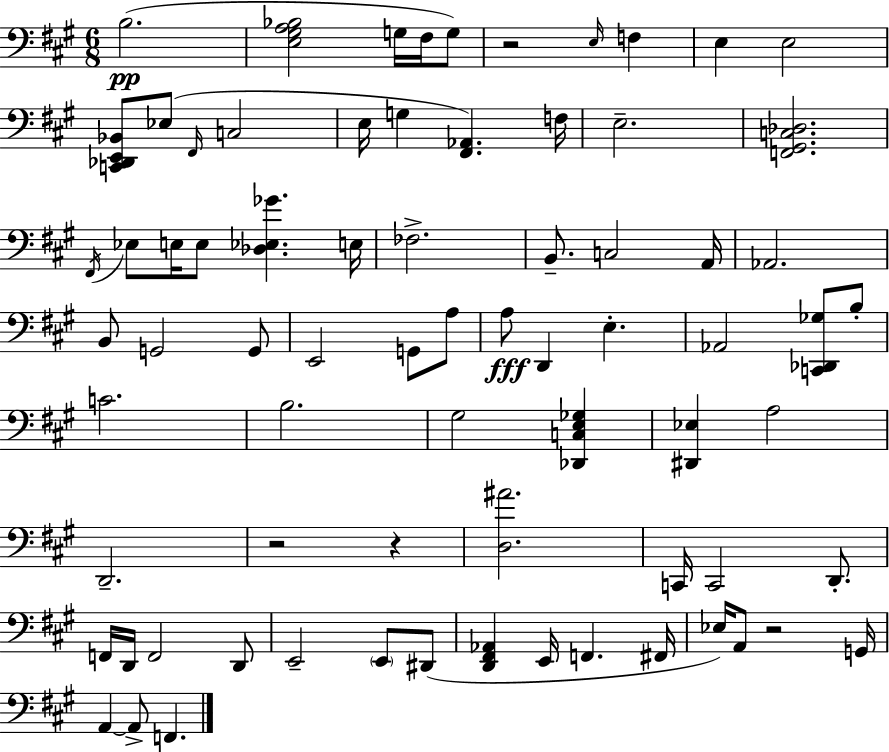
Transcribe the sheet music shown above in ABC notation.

X:1
T:
M:6/8
L:1/8
K:A clef=bass
(!pp!B,6 | [E,G,A,_B,]4 =G,/2 F,/2 =G,) | z4 {E,/2} =F,2 | E,2 E,4 |
[=C,,_D,,E,,_B,,] (_E, {F,,/2} =C,4 | E,/2 =G,2 [F,,_A,,]3) =F,/2 | !tenuto!E,6 | [=F,,G,,=C,_D,]6 |
{/F,,/2} _E, =E,/2 =E, [_D,_E,_G]3 =E,/2 | !accent!_F,6 | !tenuto!B,,3/2 =C,4 A,,/2 | _A,,6 |
B,, =G,,4 =G,, | E,,4 =G,, A, | !fff!A, D,,2 .E,3 | _A,,4 [=C,,_D,,_G,] .B, |
=C6 | B,6 | G,4 [_D,,=C,E,_G,]2 | [^D,,_E,]2 A,4 |
!tenuto!D,,6 | z4 z2 | [D,^A]6 | =C,,/2 =C,,4 .D,,3/2 |
=F,,/2 D,,/2 =F,,4 D,, | !tenuto!E,,4 E,, (^D,, | [D,,F,,_A,,]2 E,,/2 =F,,3 ^F,,/2 | _E,/2) A,, z4 =G,,/2 |
A,,2- !accent!A,, =F,,3 |]